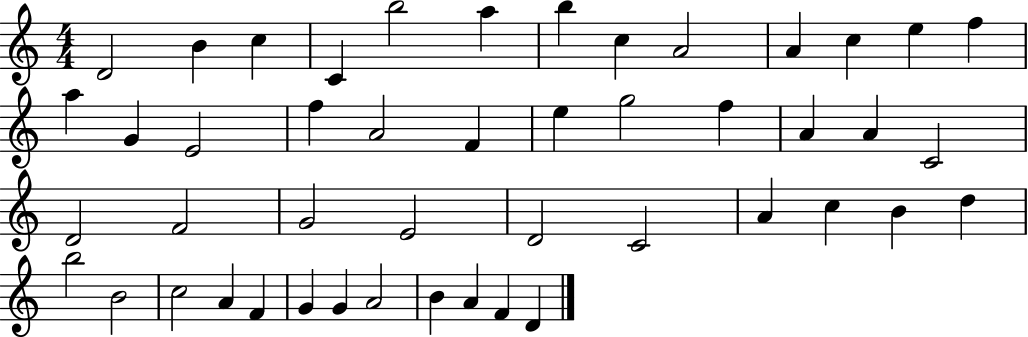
X:1
T:
M:4/4
L:1/8
K:C
D4 B2 c2 | C2 b4 a2 | b2 c2 A4 | A2 c2 e2 f2 |
a2 G2 E4 | f2 A4 F2 | e2 g4 f2 | A2 A2 C4 |
D4 F4 | G4 E4 | D4 C4 | A2 c2 B2 d2 |
b4 B4 | c4 A2 F2 | G2 G2 A4 | B2 A2 F2 D2 |]